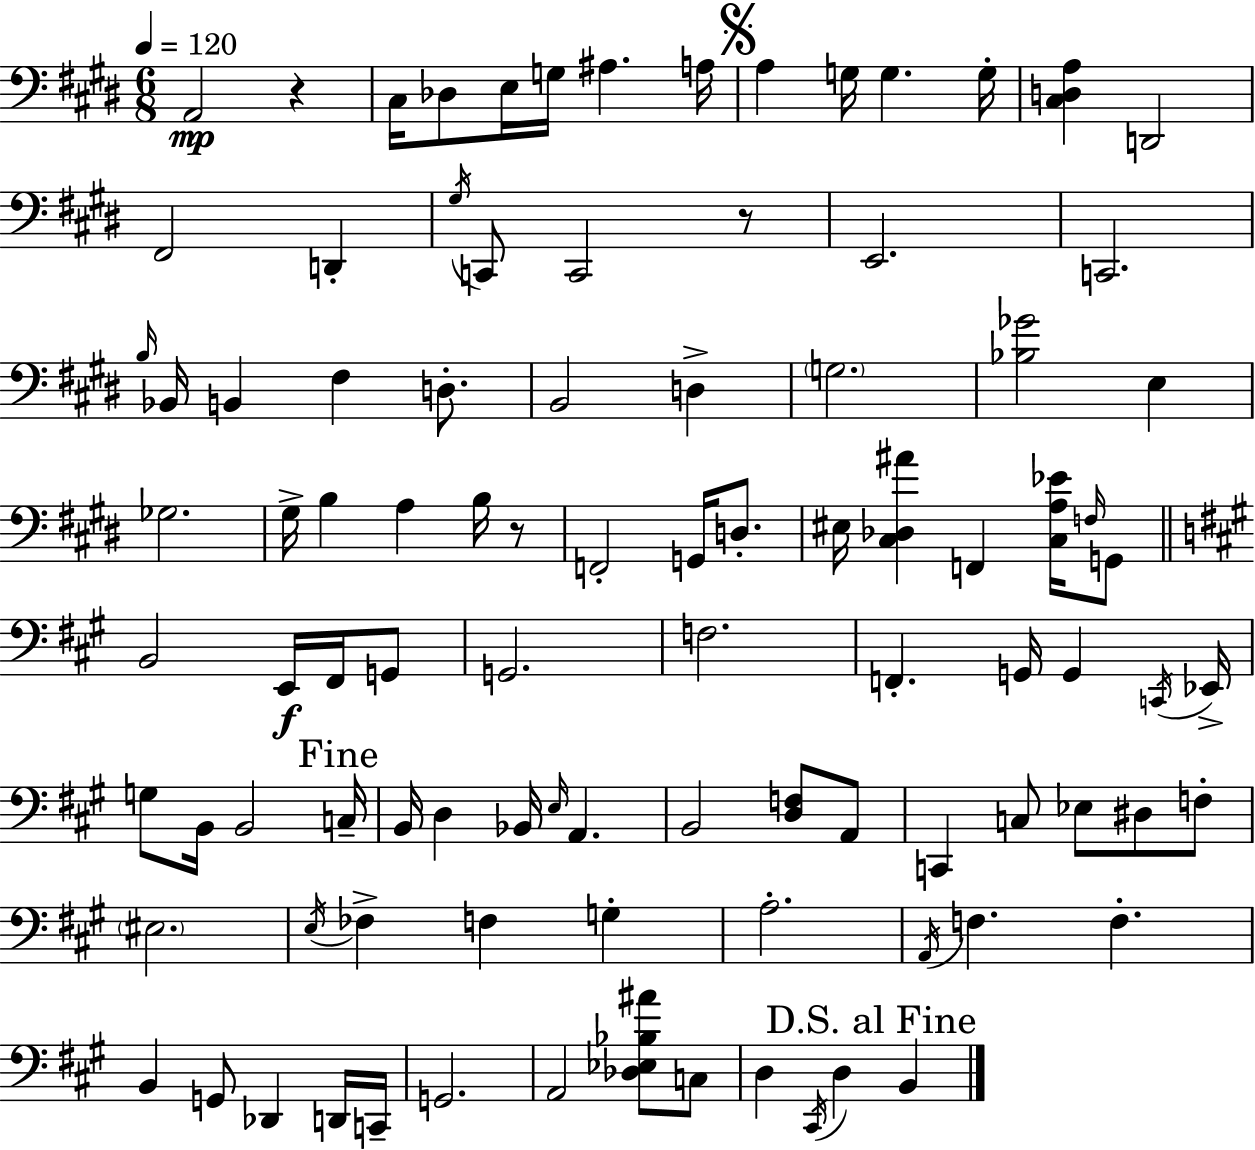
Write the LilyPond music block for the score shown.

{
  \clef bass
  \numericTimeSignature
  \time 6/8
  \key e \major
  \tempo 4 = 120
  a,2\mp r4 | cis16 des8 e16 g16 ais4. a16 | \mark \markup { \musicglyph "scripts.segno" } a4 g16 g4. g16-. | <cis d a>4 d,2 | \break fis,2 d,4-. | \acciaccatura { gis16 } c,8 c,2 r8 | e,2. | c,2. | \break \grace { b16 } bes,16 b,4 fis4 d8.-. | b,2 d4-> | \parenthesize g2. | <bes ges'>2 e4 | \break ges2. | gis16-> b4 a4 b16 r8 | f,2-. g,16 d8.-. | eis16 <cis des ais'>4 f,4 <cis a ees'>16 \grace { f16 } g,8 | \break \bar "||" \break \key a \major b,2 e,16\f fis,16 g,8 | g,2. | f2. | f,4.-. g,16 g,4 \acciaccatura { c,16 } ees,16-> | \break g8 b,16 b,2 c16-- | \once \override Score.RehearsalMark.break-visibility = #begin-of-line-invisible \once \override Score.RehearsalMark.self-alignment-X = #RIGHT \mark "Fine" b,16 d4 bes,16 \grace { e16 } a,4. | b,2 <d f>8 a,8 | c,4 c8 ees8 dis8 f8-. | \break \parenthesize eis2. | \acciaccatura { e16 } fes4-> f4 g4-. | a2.-. | \acciaccatura { a,16 } f4. f4.-. | \break b,4 g,8 des,4 d,16 c,16-- | g,2. | a,2 <des ees bes ais'>8 c8 | d4 \acciaccatura { cis,16 } d4 b,4 | \break \once \override Score.RehearsalMark.break-visibility = #begin-of-line-invisible \once \override Score.RehearsalMark.self-alignment-X = #RIGHT \mark "D.S. al Fine" \bar "|."
}